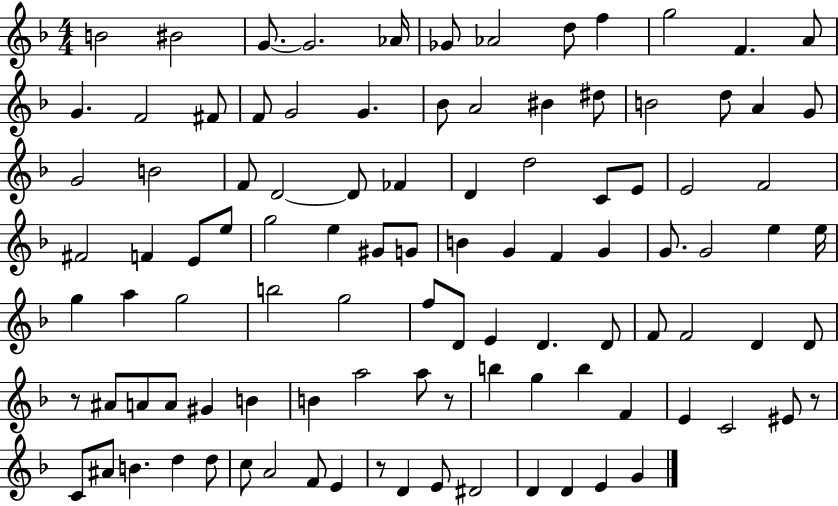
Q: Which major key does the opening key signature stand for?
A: F major